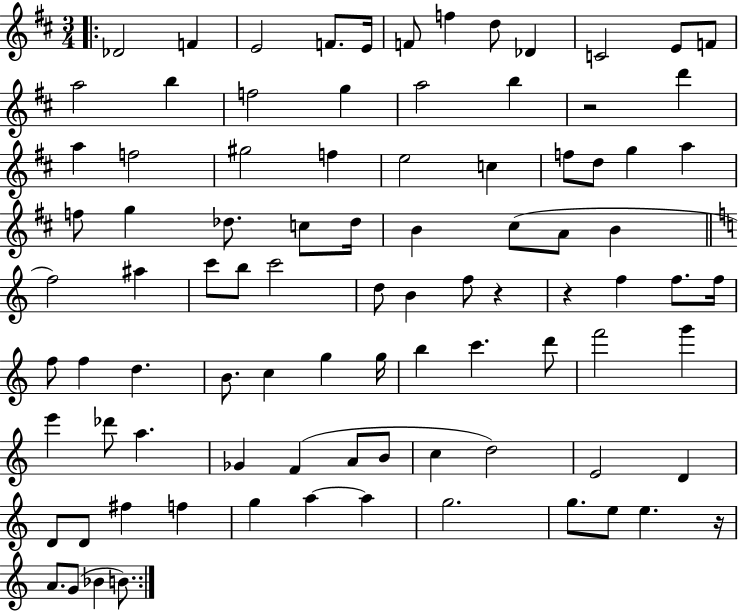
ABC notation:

X:1
T:
M:3/4
L:1/8
K:D
|: _D4 =F2 | E4 =F3/2 E/2 | =F =f2 d _D2 | =C4 E =F |
a4 b2 | =f4 g2 | a4 b2 | z4 d'2 |
a2 =f4 | ^g4 =f2 | e4 =c2 | =f d g2 a2 |
=f g2 _d3/2 =c _d/2 | B2 (c A B2 ||
K:Am
f4) ^a2 | c' b c'4 | d B2 f z2 | z2 f2 f3/2 f/2 |
f f2 d3 | B3/2 c2 g2 g/2 | b2 c'3 d' | f'4 g'2 |
e'2 _d' a3 | _G2 (F2 A B | c2 d4) | E4 D2 |
D D ^f2 =f2 | g2 a2- a2 | g6 | g3/2 e e3 z/2 |
A3/2 (G _B2 =B3/2) :|